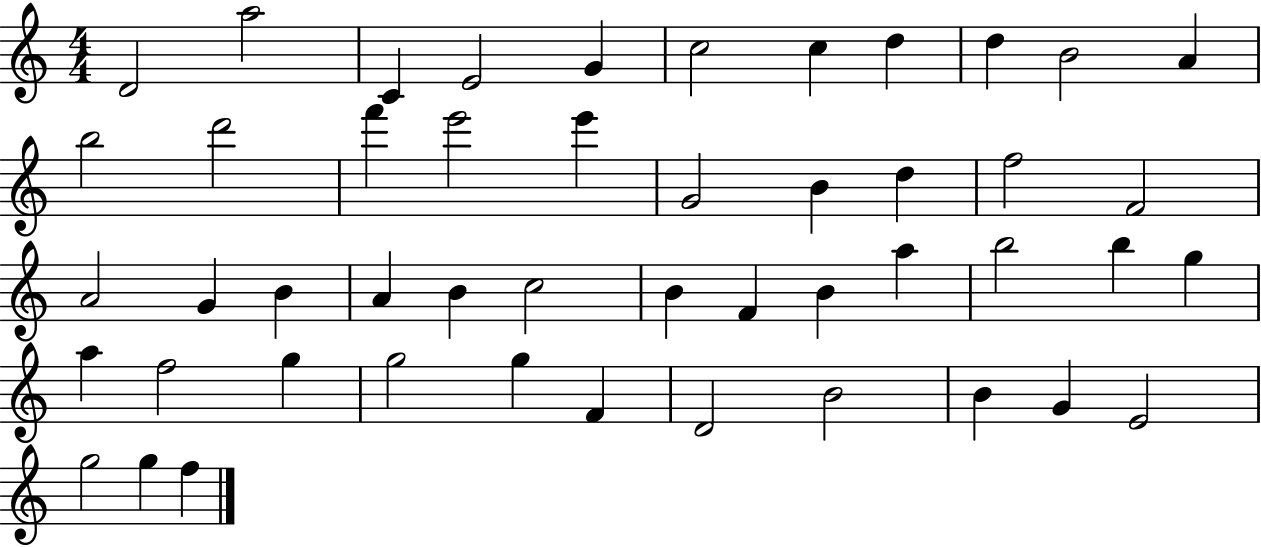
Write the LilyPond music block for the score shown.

{
  \clef treble
  \numericTimeSignature
  \time 4/4
  \key c \major
  d'2 a''2 | c'4 e'2 g'4 | c''2 c''4 d''4 | d''4 b'2 a'4 | \break b''2 d'''2 | f'''4 e'''2 e'''4 | g'2 b'4 d''4 | f''2 f'2 | \break a'2 g'4 b'4 | a'4 b'4 c''2 | b'4 f'4 b'4 a''4 | b''2 b''4 g''4 | \break a''4 f''2 g''4 | g''2 g''4 f'4 | d'2 b'2 | b'4 g'4 e'2 | \break g''2 g''4 f''4 | \bar "|."
}